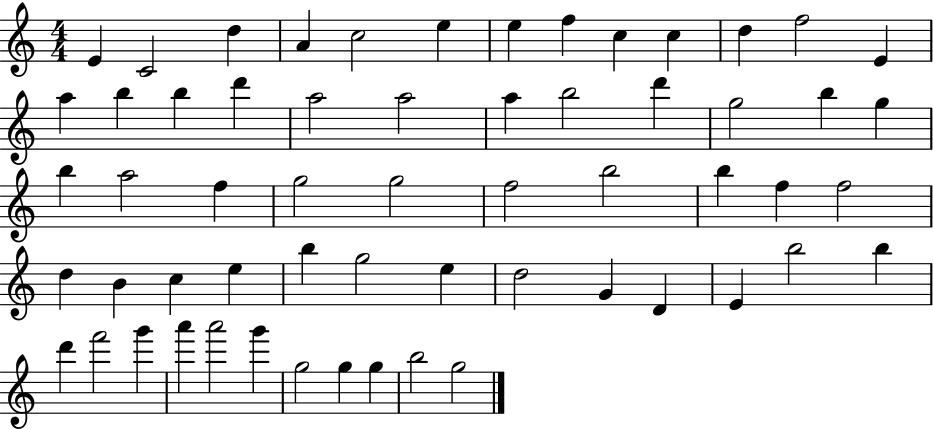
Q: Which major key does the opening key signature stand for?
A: C major